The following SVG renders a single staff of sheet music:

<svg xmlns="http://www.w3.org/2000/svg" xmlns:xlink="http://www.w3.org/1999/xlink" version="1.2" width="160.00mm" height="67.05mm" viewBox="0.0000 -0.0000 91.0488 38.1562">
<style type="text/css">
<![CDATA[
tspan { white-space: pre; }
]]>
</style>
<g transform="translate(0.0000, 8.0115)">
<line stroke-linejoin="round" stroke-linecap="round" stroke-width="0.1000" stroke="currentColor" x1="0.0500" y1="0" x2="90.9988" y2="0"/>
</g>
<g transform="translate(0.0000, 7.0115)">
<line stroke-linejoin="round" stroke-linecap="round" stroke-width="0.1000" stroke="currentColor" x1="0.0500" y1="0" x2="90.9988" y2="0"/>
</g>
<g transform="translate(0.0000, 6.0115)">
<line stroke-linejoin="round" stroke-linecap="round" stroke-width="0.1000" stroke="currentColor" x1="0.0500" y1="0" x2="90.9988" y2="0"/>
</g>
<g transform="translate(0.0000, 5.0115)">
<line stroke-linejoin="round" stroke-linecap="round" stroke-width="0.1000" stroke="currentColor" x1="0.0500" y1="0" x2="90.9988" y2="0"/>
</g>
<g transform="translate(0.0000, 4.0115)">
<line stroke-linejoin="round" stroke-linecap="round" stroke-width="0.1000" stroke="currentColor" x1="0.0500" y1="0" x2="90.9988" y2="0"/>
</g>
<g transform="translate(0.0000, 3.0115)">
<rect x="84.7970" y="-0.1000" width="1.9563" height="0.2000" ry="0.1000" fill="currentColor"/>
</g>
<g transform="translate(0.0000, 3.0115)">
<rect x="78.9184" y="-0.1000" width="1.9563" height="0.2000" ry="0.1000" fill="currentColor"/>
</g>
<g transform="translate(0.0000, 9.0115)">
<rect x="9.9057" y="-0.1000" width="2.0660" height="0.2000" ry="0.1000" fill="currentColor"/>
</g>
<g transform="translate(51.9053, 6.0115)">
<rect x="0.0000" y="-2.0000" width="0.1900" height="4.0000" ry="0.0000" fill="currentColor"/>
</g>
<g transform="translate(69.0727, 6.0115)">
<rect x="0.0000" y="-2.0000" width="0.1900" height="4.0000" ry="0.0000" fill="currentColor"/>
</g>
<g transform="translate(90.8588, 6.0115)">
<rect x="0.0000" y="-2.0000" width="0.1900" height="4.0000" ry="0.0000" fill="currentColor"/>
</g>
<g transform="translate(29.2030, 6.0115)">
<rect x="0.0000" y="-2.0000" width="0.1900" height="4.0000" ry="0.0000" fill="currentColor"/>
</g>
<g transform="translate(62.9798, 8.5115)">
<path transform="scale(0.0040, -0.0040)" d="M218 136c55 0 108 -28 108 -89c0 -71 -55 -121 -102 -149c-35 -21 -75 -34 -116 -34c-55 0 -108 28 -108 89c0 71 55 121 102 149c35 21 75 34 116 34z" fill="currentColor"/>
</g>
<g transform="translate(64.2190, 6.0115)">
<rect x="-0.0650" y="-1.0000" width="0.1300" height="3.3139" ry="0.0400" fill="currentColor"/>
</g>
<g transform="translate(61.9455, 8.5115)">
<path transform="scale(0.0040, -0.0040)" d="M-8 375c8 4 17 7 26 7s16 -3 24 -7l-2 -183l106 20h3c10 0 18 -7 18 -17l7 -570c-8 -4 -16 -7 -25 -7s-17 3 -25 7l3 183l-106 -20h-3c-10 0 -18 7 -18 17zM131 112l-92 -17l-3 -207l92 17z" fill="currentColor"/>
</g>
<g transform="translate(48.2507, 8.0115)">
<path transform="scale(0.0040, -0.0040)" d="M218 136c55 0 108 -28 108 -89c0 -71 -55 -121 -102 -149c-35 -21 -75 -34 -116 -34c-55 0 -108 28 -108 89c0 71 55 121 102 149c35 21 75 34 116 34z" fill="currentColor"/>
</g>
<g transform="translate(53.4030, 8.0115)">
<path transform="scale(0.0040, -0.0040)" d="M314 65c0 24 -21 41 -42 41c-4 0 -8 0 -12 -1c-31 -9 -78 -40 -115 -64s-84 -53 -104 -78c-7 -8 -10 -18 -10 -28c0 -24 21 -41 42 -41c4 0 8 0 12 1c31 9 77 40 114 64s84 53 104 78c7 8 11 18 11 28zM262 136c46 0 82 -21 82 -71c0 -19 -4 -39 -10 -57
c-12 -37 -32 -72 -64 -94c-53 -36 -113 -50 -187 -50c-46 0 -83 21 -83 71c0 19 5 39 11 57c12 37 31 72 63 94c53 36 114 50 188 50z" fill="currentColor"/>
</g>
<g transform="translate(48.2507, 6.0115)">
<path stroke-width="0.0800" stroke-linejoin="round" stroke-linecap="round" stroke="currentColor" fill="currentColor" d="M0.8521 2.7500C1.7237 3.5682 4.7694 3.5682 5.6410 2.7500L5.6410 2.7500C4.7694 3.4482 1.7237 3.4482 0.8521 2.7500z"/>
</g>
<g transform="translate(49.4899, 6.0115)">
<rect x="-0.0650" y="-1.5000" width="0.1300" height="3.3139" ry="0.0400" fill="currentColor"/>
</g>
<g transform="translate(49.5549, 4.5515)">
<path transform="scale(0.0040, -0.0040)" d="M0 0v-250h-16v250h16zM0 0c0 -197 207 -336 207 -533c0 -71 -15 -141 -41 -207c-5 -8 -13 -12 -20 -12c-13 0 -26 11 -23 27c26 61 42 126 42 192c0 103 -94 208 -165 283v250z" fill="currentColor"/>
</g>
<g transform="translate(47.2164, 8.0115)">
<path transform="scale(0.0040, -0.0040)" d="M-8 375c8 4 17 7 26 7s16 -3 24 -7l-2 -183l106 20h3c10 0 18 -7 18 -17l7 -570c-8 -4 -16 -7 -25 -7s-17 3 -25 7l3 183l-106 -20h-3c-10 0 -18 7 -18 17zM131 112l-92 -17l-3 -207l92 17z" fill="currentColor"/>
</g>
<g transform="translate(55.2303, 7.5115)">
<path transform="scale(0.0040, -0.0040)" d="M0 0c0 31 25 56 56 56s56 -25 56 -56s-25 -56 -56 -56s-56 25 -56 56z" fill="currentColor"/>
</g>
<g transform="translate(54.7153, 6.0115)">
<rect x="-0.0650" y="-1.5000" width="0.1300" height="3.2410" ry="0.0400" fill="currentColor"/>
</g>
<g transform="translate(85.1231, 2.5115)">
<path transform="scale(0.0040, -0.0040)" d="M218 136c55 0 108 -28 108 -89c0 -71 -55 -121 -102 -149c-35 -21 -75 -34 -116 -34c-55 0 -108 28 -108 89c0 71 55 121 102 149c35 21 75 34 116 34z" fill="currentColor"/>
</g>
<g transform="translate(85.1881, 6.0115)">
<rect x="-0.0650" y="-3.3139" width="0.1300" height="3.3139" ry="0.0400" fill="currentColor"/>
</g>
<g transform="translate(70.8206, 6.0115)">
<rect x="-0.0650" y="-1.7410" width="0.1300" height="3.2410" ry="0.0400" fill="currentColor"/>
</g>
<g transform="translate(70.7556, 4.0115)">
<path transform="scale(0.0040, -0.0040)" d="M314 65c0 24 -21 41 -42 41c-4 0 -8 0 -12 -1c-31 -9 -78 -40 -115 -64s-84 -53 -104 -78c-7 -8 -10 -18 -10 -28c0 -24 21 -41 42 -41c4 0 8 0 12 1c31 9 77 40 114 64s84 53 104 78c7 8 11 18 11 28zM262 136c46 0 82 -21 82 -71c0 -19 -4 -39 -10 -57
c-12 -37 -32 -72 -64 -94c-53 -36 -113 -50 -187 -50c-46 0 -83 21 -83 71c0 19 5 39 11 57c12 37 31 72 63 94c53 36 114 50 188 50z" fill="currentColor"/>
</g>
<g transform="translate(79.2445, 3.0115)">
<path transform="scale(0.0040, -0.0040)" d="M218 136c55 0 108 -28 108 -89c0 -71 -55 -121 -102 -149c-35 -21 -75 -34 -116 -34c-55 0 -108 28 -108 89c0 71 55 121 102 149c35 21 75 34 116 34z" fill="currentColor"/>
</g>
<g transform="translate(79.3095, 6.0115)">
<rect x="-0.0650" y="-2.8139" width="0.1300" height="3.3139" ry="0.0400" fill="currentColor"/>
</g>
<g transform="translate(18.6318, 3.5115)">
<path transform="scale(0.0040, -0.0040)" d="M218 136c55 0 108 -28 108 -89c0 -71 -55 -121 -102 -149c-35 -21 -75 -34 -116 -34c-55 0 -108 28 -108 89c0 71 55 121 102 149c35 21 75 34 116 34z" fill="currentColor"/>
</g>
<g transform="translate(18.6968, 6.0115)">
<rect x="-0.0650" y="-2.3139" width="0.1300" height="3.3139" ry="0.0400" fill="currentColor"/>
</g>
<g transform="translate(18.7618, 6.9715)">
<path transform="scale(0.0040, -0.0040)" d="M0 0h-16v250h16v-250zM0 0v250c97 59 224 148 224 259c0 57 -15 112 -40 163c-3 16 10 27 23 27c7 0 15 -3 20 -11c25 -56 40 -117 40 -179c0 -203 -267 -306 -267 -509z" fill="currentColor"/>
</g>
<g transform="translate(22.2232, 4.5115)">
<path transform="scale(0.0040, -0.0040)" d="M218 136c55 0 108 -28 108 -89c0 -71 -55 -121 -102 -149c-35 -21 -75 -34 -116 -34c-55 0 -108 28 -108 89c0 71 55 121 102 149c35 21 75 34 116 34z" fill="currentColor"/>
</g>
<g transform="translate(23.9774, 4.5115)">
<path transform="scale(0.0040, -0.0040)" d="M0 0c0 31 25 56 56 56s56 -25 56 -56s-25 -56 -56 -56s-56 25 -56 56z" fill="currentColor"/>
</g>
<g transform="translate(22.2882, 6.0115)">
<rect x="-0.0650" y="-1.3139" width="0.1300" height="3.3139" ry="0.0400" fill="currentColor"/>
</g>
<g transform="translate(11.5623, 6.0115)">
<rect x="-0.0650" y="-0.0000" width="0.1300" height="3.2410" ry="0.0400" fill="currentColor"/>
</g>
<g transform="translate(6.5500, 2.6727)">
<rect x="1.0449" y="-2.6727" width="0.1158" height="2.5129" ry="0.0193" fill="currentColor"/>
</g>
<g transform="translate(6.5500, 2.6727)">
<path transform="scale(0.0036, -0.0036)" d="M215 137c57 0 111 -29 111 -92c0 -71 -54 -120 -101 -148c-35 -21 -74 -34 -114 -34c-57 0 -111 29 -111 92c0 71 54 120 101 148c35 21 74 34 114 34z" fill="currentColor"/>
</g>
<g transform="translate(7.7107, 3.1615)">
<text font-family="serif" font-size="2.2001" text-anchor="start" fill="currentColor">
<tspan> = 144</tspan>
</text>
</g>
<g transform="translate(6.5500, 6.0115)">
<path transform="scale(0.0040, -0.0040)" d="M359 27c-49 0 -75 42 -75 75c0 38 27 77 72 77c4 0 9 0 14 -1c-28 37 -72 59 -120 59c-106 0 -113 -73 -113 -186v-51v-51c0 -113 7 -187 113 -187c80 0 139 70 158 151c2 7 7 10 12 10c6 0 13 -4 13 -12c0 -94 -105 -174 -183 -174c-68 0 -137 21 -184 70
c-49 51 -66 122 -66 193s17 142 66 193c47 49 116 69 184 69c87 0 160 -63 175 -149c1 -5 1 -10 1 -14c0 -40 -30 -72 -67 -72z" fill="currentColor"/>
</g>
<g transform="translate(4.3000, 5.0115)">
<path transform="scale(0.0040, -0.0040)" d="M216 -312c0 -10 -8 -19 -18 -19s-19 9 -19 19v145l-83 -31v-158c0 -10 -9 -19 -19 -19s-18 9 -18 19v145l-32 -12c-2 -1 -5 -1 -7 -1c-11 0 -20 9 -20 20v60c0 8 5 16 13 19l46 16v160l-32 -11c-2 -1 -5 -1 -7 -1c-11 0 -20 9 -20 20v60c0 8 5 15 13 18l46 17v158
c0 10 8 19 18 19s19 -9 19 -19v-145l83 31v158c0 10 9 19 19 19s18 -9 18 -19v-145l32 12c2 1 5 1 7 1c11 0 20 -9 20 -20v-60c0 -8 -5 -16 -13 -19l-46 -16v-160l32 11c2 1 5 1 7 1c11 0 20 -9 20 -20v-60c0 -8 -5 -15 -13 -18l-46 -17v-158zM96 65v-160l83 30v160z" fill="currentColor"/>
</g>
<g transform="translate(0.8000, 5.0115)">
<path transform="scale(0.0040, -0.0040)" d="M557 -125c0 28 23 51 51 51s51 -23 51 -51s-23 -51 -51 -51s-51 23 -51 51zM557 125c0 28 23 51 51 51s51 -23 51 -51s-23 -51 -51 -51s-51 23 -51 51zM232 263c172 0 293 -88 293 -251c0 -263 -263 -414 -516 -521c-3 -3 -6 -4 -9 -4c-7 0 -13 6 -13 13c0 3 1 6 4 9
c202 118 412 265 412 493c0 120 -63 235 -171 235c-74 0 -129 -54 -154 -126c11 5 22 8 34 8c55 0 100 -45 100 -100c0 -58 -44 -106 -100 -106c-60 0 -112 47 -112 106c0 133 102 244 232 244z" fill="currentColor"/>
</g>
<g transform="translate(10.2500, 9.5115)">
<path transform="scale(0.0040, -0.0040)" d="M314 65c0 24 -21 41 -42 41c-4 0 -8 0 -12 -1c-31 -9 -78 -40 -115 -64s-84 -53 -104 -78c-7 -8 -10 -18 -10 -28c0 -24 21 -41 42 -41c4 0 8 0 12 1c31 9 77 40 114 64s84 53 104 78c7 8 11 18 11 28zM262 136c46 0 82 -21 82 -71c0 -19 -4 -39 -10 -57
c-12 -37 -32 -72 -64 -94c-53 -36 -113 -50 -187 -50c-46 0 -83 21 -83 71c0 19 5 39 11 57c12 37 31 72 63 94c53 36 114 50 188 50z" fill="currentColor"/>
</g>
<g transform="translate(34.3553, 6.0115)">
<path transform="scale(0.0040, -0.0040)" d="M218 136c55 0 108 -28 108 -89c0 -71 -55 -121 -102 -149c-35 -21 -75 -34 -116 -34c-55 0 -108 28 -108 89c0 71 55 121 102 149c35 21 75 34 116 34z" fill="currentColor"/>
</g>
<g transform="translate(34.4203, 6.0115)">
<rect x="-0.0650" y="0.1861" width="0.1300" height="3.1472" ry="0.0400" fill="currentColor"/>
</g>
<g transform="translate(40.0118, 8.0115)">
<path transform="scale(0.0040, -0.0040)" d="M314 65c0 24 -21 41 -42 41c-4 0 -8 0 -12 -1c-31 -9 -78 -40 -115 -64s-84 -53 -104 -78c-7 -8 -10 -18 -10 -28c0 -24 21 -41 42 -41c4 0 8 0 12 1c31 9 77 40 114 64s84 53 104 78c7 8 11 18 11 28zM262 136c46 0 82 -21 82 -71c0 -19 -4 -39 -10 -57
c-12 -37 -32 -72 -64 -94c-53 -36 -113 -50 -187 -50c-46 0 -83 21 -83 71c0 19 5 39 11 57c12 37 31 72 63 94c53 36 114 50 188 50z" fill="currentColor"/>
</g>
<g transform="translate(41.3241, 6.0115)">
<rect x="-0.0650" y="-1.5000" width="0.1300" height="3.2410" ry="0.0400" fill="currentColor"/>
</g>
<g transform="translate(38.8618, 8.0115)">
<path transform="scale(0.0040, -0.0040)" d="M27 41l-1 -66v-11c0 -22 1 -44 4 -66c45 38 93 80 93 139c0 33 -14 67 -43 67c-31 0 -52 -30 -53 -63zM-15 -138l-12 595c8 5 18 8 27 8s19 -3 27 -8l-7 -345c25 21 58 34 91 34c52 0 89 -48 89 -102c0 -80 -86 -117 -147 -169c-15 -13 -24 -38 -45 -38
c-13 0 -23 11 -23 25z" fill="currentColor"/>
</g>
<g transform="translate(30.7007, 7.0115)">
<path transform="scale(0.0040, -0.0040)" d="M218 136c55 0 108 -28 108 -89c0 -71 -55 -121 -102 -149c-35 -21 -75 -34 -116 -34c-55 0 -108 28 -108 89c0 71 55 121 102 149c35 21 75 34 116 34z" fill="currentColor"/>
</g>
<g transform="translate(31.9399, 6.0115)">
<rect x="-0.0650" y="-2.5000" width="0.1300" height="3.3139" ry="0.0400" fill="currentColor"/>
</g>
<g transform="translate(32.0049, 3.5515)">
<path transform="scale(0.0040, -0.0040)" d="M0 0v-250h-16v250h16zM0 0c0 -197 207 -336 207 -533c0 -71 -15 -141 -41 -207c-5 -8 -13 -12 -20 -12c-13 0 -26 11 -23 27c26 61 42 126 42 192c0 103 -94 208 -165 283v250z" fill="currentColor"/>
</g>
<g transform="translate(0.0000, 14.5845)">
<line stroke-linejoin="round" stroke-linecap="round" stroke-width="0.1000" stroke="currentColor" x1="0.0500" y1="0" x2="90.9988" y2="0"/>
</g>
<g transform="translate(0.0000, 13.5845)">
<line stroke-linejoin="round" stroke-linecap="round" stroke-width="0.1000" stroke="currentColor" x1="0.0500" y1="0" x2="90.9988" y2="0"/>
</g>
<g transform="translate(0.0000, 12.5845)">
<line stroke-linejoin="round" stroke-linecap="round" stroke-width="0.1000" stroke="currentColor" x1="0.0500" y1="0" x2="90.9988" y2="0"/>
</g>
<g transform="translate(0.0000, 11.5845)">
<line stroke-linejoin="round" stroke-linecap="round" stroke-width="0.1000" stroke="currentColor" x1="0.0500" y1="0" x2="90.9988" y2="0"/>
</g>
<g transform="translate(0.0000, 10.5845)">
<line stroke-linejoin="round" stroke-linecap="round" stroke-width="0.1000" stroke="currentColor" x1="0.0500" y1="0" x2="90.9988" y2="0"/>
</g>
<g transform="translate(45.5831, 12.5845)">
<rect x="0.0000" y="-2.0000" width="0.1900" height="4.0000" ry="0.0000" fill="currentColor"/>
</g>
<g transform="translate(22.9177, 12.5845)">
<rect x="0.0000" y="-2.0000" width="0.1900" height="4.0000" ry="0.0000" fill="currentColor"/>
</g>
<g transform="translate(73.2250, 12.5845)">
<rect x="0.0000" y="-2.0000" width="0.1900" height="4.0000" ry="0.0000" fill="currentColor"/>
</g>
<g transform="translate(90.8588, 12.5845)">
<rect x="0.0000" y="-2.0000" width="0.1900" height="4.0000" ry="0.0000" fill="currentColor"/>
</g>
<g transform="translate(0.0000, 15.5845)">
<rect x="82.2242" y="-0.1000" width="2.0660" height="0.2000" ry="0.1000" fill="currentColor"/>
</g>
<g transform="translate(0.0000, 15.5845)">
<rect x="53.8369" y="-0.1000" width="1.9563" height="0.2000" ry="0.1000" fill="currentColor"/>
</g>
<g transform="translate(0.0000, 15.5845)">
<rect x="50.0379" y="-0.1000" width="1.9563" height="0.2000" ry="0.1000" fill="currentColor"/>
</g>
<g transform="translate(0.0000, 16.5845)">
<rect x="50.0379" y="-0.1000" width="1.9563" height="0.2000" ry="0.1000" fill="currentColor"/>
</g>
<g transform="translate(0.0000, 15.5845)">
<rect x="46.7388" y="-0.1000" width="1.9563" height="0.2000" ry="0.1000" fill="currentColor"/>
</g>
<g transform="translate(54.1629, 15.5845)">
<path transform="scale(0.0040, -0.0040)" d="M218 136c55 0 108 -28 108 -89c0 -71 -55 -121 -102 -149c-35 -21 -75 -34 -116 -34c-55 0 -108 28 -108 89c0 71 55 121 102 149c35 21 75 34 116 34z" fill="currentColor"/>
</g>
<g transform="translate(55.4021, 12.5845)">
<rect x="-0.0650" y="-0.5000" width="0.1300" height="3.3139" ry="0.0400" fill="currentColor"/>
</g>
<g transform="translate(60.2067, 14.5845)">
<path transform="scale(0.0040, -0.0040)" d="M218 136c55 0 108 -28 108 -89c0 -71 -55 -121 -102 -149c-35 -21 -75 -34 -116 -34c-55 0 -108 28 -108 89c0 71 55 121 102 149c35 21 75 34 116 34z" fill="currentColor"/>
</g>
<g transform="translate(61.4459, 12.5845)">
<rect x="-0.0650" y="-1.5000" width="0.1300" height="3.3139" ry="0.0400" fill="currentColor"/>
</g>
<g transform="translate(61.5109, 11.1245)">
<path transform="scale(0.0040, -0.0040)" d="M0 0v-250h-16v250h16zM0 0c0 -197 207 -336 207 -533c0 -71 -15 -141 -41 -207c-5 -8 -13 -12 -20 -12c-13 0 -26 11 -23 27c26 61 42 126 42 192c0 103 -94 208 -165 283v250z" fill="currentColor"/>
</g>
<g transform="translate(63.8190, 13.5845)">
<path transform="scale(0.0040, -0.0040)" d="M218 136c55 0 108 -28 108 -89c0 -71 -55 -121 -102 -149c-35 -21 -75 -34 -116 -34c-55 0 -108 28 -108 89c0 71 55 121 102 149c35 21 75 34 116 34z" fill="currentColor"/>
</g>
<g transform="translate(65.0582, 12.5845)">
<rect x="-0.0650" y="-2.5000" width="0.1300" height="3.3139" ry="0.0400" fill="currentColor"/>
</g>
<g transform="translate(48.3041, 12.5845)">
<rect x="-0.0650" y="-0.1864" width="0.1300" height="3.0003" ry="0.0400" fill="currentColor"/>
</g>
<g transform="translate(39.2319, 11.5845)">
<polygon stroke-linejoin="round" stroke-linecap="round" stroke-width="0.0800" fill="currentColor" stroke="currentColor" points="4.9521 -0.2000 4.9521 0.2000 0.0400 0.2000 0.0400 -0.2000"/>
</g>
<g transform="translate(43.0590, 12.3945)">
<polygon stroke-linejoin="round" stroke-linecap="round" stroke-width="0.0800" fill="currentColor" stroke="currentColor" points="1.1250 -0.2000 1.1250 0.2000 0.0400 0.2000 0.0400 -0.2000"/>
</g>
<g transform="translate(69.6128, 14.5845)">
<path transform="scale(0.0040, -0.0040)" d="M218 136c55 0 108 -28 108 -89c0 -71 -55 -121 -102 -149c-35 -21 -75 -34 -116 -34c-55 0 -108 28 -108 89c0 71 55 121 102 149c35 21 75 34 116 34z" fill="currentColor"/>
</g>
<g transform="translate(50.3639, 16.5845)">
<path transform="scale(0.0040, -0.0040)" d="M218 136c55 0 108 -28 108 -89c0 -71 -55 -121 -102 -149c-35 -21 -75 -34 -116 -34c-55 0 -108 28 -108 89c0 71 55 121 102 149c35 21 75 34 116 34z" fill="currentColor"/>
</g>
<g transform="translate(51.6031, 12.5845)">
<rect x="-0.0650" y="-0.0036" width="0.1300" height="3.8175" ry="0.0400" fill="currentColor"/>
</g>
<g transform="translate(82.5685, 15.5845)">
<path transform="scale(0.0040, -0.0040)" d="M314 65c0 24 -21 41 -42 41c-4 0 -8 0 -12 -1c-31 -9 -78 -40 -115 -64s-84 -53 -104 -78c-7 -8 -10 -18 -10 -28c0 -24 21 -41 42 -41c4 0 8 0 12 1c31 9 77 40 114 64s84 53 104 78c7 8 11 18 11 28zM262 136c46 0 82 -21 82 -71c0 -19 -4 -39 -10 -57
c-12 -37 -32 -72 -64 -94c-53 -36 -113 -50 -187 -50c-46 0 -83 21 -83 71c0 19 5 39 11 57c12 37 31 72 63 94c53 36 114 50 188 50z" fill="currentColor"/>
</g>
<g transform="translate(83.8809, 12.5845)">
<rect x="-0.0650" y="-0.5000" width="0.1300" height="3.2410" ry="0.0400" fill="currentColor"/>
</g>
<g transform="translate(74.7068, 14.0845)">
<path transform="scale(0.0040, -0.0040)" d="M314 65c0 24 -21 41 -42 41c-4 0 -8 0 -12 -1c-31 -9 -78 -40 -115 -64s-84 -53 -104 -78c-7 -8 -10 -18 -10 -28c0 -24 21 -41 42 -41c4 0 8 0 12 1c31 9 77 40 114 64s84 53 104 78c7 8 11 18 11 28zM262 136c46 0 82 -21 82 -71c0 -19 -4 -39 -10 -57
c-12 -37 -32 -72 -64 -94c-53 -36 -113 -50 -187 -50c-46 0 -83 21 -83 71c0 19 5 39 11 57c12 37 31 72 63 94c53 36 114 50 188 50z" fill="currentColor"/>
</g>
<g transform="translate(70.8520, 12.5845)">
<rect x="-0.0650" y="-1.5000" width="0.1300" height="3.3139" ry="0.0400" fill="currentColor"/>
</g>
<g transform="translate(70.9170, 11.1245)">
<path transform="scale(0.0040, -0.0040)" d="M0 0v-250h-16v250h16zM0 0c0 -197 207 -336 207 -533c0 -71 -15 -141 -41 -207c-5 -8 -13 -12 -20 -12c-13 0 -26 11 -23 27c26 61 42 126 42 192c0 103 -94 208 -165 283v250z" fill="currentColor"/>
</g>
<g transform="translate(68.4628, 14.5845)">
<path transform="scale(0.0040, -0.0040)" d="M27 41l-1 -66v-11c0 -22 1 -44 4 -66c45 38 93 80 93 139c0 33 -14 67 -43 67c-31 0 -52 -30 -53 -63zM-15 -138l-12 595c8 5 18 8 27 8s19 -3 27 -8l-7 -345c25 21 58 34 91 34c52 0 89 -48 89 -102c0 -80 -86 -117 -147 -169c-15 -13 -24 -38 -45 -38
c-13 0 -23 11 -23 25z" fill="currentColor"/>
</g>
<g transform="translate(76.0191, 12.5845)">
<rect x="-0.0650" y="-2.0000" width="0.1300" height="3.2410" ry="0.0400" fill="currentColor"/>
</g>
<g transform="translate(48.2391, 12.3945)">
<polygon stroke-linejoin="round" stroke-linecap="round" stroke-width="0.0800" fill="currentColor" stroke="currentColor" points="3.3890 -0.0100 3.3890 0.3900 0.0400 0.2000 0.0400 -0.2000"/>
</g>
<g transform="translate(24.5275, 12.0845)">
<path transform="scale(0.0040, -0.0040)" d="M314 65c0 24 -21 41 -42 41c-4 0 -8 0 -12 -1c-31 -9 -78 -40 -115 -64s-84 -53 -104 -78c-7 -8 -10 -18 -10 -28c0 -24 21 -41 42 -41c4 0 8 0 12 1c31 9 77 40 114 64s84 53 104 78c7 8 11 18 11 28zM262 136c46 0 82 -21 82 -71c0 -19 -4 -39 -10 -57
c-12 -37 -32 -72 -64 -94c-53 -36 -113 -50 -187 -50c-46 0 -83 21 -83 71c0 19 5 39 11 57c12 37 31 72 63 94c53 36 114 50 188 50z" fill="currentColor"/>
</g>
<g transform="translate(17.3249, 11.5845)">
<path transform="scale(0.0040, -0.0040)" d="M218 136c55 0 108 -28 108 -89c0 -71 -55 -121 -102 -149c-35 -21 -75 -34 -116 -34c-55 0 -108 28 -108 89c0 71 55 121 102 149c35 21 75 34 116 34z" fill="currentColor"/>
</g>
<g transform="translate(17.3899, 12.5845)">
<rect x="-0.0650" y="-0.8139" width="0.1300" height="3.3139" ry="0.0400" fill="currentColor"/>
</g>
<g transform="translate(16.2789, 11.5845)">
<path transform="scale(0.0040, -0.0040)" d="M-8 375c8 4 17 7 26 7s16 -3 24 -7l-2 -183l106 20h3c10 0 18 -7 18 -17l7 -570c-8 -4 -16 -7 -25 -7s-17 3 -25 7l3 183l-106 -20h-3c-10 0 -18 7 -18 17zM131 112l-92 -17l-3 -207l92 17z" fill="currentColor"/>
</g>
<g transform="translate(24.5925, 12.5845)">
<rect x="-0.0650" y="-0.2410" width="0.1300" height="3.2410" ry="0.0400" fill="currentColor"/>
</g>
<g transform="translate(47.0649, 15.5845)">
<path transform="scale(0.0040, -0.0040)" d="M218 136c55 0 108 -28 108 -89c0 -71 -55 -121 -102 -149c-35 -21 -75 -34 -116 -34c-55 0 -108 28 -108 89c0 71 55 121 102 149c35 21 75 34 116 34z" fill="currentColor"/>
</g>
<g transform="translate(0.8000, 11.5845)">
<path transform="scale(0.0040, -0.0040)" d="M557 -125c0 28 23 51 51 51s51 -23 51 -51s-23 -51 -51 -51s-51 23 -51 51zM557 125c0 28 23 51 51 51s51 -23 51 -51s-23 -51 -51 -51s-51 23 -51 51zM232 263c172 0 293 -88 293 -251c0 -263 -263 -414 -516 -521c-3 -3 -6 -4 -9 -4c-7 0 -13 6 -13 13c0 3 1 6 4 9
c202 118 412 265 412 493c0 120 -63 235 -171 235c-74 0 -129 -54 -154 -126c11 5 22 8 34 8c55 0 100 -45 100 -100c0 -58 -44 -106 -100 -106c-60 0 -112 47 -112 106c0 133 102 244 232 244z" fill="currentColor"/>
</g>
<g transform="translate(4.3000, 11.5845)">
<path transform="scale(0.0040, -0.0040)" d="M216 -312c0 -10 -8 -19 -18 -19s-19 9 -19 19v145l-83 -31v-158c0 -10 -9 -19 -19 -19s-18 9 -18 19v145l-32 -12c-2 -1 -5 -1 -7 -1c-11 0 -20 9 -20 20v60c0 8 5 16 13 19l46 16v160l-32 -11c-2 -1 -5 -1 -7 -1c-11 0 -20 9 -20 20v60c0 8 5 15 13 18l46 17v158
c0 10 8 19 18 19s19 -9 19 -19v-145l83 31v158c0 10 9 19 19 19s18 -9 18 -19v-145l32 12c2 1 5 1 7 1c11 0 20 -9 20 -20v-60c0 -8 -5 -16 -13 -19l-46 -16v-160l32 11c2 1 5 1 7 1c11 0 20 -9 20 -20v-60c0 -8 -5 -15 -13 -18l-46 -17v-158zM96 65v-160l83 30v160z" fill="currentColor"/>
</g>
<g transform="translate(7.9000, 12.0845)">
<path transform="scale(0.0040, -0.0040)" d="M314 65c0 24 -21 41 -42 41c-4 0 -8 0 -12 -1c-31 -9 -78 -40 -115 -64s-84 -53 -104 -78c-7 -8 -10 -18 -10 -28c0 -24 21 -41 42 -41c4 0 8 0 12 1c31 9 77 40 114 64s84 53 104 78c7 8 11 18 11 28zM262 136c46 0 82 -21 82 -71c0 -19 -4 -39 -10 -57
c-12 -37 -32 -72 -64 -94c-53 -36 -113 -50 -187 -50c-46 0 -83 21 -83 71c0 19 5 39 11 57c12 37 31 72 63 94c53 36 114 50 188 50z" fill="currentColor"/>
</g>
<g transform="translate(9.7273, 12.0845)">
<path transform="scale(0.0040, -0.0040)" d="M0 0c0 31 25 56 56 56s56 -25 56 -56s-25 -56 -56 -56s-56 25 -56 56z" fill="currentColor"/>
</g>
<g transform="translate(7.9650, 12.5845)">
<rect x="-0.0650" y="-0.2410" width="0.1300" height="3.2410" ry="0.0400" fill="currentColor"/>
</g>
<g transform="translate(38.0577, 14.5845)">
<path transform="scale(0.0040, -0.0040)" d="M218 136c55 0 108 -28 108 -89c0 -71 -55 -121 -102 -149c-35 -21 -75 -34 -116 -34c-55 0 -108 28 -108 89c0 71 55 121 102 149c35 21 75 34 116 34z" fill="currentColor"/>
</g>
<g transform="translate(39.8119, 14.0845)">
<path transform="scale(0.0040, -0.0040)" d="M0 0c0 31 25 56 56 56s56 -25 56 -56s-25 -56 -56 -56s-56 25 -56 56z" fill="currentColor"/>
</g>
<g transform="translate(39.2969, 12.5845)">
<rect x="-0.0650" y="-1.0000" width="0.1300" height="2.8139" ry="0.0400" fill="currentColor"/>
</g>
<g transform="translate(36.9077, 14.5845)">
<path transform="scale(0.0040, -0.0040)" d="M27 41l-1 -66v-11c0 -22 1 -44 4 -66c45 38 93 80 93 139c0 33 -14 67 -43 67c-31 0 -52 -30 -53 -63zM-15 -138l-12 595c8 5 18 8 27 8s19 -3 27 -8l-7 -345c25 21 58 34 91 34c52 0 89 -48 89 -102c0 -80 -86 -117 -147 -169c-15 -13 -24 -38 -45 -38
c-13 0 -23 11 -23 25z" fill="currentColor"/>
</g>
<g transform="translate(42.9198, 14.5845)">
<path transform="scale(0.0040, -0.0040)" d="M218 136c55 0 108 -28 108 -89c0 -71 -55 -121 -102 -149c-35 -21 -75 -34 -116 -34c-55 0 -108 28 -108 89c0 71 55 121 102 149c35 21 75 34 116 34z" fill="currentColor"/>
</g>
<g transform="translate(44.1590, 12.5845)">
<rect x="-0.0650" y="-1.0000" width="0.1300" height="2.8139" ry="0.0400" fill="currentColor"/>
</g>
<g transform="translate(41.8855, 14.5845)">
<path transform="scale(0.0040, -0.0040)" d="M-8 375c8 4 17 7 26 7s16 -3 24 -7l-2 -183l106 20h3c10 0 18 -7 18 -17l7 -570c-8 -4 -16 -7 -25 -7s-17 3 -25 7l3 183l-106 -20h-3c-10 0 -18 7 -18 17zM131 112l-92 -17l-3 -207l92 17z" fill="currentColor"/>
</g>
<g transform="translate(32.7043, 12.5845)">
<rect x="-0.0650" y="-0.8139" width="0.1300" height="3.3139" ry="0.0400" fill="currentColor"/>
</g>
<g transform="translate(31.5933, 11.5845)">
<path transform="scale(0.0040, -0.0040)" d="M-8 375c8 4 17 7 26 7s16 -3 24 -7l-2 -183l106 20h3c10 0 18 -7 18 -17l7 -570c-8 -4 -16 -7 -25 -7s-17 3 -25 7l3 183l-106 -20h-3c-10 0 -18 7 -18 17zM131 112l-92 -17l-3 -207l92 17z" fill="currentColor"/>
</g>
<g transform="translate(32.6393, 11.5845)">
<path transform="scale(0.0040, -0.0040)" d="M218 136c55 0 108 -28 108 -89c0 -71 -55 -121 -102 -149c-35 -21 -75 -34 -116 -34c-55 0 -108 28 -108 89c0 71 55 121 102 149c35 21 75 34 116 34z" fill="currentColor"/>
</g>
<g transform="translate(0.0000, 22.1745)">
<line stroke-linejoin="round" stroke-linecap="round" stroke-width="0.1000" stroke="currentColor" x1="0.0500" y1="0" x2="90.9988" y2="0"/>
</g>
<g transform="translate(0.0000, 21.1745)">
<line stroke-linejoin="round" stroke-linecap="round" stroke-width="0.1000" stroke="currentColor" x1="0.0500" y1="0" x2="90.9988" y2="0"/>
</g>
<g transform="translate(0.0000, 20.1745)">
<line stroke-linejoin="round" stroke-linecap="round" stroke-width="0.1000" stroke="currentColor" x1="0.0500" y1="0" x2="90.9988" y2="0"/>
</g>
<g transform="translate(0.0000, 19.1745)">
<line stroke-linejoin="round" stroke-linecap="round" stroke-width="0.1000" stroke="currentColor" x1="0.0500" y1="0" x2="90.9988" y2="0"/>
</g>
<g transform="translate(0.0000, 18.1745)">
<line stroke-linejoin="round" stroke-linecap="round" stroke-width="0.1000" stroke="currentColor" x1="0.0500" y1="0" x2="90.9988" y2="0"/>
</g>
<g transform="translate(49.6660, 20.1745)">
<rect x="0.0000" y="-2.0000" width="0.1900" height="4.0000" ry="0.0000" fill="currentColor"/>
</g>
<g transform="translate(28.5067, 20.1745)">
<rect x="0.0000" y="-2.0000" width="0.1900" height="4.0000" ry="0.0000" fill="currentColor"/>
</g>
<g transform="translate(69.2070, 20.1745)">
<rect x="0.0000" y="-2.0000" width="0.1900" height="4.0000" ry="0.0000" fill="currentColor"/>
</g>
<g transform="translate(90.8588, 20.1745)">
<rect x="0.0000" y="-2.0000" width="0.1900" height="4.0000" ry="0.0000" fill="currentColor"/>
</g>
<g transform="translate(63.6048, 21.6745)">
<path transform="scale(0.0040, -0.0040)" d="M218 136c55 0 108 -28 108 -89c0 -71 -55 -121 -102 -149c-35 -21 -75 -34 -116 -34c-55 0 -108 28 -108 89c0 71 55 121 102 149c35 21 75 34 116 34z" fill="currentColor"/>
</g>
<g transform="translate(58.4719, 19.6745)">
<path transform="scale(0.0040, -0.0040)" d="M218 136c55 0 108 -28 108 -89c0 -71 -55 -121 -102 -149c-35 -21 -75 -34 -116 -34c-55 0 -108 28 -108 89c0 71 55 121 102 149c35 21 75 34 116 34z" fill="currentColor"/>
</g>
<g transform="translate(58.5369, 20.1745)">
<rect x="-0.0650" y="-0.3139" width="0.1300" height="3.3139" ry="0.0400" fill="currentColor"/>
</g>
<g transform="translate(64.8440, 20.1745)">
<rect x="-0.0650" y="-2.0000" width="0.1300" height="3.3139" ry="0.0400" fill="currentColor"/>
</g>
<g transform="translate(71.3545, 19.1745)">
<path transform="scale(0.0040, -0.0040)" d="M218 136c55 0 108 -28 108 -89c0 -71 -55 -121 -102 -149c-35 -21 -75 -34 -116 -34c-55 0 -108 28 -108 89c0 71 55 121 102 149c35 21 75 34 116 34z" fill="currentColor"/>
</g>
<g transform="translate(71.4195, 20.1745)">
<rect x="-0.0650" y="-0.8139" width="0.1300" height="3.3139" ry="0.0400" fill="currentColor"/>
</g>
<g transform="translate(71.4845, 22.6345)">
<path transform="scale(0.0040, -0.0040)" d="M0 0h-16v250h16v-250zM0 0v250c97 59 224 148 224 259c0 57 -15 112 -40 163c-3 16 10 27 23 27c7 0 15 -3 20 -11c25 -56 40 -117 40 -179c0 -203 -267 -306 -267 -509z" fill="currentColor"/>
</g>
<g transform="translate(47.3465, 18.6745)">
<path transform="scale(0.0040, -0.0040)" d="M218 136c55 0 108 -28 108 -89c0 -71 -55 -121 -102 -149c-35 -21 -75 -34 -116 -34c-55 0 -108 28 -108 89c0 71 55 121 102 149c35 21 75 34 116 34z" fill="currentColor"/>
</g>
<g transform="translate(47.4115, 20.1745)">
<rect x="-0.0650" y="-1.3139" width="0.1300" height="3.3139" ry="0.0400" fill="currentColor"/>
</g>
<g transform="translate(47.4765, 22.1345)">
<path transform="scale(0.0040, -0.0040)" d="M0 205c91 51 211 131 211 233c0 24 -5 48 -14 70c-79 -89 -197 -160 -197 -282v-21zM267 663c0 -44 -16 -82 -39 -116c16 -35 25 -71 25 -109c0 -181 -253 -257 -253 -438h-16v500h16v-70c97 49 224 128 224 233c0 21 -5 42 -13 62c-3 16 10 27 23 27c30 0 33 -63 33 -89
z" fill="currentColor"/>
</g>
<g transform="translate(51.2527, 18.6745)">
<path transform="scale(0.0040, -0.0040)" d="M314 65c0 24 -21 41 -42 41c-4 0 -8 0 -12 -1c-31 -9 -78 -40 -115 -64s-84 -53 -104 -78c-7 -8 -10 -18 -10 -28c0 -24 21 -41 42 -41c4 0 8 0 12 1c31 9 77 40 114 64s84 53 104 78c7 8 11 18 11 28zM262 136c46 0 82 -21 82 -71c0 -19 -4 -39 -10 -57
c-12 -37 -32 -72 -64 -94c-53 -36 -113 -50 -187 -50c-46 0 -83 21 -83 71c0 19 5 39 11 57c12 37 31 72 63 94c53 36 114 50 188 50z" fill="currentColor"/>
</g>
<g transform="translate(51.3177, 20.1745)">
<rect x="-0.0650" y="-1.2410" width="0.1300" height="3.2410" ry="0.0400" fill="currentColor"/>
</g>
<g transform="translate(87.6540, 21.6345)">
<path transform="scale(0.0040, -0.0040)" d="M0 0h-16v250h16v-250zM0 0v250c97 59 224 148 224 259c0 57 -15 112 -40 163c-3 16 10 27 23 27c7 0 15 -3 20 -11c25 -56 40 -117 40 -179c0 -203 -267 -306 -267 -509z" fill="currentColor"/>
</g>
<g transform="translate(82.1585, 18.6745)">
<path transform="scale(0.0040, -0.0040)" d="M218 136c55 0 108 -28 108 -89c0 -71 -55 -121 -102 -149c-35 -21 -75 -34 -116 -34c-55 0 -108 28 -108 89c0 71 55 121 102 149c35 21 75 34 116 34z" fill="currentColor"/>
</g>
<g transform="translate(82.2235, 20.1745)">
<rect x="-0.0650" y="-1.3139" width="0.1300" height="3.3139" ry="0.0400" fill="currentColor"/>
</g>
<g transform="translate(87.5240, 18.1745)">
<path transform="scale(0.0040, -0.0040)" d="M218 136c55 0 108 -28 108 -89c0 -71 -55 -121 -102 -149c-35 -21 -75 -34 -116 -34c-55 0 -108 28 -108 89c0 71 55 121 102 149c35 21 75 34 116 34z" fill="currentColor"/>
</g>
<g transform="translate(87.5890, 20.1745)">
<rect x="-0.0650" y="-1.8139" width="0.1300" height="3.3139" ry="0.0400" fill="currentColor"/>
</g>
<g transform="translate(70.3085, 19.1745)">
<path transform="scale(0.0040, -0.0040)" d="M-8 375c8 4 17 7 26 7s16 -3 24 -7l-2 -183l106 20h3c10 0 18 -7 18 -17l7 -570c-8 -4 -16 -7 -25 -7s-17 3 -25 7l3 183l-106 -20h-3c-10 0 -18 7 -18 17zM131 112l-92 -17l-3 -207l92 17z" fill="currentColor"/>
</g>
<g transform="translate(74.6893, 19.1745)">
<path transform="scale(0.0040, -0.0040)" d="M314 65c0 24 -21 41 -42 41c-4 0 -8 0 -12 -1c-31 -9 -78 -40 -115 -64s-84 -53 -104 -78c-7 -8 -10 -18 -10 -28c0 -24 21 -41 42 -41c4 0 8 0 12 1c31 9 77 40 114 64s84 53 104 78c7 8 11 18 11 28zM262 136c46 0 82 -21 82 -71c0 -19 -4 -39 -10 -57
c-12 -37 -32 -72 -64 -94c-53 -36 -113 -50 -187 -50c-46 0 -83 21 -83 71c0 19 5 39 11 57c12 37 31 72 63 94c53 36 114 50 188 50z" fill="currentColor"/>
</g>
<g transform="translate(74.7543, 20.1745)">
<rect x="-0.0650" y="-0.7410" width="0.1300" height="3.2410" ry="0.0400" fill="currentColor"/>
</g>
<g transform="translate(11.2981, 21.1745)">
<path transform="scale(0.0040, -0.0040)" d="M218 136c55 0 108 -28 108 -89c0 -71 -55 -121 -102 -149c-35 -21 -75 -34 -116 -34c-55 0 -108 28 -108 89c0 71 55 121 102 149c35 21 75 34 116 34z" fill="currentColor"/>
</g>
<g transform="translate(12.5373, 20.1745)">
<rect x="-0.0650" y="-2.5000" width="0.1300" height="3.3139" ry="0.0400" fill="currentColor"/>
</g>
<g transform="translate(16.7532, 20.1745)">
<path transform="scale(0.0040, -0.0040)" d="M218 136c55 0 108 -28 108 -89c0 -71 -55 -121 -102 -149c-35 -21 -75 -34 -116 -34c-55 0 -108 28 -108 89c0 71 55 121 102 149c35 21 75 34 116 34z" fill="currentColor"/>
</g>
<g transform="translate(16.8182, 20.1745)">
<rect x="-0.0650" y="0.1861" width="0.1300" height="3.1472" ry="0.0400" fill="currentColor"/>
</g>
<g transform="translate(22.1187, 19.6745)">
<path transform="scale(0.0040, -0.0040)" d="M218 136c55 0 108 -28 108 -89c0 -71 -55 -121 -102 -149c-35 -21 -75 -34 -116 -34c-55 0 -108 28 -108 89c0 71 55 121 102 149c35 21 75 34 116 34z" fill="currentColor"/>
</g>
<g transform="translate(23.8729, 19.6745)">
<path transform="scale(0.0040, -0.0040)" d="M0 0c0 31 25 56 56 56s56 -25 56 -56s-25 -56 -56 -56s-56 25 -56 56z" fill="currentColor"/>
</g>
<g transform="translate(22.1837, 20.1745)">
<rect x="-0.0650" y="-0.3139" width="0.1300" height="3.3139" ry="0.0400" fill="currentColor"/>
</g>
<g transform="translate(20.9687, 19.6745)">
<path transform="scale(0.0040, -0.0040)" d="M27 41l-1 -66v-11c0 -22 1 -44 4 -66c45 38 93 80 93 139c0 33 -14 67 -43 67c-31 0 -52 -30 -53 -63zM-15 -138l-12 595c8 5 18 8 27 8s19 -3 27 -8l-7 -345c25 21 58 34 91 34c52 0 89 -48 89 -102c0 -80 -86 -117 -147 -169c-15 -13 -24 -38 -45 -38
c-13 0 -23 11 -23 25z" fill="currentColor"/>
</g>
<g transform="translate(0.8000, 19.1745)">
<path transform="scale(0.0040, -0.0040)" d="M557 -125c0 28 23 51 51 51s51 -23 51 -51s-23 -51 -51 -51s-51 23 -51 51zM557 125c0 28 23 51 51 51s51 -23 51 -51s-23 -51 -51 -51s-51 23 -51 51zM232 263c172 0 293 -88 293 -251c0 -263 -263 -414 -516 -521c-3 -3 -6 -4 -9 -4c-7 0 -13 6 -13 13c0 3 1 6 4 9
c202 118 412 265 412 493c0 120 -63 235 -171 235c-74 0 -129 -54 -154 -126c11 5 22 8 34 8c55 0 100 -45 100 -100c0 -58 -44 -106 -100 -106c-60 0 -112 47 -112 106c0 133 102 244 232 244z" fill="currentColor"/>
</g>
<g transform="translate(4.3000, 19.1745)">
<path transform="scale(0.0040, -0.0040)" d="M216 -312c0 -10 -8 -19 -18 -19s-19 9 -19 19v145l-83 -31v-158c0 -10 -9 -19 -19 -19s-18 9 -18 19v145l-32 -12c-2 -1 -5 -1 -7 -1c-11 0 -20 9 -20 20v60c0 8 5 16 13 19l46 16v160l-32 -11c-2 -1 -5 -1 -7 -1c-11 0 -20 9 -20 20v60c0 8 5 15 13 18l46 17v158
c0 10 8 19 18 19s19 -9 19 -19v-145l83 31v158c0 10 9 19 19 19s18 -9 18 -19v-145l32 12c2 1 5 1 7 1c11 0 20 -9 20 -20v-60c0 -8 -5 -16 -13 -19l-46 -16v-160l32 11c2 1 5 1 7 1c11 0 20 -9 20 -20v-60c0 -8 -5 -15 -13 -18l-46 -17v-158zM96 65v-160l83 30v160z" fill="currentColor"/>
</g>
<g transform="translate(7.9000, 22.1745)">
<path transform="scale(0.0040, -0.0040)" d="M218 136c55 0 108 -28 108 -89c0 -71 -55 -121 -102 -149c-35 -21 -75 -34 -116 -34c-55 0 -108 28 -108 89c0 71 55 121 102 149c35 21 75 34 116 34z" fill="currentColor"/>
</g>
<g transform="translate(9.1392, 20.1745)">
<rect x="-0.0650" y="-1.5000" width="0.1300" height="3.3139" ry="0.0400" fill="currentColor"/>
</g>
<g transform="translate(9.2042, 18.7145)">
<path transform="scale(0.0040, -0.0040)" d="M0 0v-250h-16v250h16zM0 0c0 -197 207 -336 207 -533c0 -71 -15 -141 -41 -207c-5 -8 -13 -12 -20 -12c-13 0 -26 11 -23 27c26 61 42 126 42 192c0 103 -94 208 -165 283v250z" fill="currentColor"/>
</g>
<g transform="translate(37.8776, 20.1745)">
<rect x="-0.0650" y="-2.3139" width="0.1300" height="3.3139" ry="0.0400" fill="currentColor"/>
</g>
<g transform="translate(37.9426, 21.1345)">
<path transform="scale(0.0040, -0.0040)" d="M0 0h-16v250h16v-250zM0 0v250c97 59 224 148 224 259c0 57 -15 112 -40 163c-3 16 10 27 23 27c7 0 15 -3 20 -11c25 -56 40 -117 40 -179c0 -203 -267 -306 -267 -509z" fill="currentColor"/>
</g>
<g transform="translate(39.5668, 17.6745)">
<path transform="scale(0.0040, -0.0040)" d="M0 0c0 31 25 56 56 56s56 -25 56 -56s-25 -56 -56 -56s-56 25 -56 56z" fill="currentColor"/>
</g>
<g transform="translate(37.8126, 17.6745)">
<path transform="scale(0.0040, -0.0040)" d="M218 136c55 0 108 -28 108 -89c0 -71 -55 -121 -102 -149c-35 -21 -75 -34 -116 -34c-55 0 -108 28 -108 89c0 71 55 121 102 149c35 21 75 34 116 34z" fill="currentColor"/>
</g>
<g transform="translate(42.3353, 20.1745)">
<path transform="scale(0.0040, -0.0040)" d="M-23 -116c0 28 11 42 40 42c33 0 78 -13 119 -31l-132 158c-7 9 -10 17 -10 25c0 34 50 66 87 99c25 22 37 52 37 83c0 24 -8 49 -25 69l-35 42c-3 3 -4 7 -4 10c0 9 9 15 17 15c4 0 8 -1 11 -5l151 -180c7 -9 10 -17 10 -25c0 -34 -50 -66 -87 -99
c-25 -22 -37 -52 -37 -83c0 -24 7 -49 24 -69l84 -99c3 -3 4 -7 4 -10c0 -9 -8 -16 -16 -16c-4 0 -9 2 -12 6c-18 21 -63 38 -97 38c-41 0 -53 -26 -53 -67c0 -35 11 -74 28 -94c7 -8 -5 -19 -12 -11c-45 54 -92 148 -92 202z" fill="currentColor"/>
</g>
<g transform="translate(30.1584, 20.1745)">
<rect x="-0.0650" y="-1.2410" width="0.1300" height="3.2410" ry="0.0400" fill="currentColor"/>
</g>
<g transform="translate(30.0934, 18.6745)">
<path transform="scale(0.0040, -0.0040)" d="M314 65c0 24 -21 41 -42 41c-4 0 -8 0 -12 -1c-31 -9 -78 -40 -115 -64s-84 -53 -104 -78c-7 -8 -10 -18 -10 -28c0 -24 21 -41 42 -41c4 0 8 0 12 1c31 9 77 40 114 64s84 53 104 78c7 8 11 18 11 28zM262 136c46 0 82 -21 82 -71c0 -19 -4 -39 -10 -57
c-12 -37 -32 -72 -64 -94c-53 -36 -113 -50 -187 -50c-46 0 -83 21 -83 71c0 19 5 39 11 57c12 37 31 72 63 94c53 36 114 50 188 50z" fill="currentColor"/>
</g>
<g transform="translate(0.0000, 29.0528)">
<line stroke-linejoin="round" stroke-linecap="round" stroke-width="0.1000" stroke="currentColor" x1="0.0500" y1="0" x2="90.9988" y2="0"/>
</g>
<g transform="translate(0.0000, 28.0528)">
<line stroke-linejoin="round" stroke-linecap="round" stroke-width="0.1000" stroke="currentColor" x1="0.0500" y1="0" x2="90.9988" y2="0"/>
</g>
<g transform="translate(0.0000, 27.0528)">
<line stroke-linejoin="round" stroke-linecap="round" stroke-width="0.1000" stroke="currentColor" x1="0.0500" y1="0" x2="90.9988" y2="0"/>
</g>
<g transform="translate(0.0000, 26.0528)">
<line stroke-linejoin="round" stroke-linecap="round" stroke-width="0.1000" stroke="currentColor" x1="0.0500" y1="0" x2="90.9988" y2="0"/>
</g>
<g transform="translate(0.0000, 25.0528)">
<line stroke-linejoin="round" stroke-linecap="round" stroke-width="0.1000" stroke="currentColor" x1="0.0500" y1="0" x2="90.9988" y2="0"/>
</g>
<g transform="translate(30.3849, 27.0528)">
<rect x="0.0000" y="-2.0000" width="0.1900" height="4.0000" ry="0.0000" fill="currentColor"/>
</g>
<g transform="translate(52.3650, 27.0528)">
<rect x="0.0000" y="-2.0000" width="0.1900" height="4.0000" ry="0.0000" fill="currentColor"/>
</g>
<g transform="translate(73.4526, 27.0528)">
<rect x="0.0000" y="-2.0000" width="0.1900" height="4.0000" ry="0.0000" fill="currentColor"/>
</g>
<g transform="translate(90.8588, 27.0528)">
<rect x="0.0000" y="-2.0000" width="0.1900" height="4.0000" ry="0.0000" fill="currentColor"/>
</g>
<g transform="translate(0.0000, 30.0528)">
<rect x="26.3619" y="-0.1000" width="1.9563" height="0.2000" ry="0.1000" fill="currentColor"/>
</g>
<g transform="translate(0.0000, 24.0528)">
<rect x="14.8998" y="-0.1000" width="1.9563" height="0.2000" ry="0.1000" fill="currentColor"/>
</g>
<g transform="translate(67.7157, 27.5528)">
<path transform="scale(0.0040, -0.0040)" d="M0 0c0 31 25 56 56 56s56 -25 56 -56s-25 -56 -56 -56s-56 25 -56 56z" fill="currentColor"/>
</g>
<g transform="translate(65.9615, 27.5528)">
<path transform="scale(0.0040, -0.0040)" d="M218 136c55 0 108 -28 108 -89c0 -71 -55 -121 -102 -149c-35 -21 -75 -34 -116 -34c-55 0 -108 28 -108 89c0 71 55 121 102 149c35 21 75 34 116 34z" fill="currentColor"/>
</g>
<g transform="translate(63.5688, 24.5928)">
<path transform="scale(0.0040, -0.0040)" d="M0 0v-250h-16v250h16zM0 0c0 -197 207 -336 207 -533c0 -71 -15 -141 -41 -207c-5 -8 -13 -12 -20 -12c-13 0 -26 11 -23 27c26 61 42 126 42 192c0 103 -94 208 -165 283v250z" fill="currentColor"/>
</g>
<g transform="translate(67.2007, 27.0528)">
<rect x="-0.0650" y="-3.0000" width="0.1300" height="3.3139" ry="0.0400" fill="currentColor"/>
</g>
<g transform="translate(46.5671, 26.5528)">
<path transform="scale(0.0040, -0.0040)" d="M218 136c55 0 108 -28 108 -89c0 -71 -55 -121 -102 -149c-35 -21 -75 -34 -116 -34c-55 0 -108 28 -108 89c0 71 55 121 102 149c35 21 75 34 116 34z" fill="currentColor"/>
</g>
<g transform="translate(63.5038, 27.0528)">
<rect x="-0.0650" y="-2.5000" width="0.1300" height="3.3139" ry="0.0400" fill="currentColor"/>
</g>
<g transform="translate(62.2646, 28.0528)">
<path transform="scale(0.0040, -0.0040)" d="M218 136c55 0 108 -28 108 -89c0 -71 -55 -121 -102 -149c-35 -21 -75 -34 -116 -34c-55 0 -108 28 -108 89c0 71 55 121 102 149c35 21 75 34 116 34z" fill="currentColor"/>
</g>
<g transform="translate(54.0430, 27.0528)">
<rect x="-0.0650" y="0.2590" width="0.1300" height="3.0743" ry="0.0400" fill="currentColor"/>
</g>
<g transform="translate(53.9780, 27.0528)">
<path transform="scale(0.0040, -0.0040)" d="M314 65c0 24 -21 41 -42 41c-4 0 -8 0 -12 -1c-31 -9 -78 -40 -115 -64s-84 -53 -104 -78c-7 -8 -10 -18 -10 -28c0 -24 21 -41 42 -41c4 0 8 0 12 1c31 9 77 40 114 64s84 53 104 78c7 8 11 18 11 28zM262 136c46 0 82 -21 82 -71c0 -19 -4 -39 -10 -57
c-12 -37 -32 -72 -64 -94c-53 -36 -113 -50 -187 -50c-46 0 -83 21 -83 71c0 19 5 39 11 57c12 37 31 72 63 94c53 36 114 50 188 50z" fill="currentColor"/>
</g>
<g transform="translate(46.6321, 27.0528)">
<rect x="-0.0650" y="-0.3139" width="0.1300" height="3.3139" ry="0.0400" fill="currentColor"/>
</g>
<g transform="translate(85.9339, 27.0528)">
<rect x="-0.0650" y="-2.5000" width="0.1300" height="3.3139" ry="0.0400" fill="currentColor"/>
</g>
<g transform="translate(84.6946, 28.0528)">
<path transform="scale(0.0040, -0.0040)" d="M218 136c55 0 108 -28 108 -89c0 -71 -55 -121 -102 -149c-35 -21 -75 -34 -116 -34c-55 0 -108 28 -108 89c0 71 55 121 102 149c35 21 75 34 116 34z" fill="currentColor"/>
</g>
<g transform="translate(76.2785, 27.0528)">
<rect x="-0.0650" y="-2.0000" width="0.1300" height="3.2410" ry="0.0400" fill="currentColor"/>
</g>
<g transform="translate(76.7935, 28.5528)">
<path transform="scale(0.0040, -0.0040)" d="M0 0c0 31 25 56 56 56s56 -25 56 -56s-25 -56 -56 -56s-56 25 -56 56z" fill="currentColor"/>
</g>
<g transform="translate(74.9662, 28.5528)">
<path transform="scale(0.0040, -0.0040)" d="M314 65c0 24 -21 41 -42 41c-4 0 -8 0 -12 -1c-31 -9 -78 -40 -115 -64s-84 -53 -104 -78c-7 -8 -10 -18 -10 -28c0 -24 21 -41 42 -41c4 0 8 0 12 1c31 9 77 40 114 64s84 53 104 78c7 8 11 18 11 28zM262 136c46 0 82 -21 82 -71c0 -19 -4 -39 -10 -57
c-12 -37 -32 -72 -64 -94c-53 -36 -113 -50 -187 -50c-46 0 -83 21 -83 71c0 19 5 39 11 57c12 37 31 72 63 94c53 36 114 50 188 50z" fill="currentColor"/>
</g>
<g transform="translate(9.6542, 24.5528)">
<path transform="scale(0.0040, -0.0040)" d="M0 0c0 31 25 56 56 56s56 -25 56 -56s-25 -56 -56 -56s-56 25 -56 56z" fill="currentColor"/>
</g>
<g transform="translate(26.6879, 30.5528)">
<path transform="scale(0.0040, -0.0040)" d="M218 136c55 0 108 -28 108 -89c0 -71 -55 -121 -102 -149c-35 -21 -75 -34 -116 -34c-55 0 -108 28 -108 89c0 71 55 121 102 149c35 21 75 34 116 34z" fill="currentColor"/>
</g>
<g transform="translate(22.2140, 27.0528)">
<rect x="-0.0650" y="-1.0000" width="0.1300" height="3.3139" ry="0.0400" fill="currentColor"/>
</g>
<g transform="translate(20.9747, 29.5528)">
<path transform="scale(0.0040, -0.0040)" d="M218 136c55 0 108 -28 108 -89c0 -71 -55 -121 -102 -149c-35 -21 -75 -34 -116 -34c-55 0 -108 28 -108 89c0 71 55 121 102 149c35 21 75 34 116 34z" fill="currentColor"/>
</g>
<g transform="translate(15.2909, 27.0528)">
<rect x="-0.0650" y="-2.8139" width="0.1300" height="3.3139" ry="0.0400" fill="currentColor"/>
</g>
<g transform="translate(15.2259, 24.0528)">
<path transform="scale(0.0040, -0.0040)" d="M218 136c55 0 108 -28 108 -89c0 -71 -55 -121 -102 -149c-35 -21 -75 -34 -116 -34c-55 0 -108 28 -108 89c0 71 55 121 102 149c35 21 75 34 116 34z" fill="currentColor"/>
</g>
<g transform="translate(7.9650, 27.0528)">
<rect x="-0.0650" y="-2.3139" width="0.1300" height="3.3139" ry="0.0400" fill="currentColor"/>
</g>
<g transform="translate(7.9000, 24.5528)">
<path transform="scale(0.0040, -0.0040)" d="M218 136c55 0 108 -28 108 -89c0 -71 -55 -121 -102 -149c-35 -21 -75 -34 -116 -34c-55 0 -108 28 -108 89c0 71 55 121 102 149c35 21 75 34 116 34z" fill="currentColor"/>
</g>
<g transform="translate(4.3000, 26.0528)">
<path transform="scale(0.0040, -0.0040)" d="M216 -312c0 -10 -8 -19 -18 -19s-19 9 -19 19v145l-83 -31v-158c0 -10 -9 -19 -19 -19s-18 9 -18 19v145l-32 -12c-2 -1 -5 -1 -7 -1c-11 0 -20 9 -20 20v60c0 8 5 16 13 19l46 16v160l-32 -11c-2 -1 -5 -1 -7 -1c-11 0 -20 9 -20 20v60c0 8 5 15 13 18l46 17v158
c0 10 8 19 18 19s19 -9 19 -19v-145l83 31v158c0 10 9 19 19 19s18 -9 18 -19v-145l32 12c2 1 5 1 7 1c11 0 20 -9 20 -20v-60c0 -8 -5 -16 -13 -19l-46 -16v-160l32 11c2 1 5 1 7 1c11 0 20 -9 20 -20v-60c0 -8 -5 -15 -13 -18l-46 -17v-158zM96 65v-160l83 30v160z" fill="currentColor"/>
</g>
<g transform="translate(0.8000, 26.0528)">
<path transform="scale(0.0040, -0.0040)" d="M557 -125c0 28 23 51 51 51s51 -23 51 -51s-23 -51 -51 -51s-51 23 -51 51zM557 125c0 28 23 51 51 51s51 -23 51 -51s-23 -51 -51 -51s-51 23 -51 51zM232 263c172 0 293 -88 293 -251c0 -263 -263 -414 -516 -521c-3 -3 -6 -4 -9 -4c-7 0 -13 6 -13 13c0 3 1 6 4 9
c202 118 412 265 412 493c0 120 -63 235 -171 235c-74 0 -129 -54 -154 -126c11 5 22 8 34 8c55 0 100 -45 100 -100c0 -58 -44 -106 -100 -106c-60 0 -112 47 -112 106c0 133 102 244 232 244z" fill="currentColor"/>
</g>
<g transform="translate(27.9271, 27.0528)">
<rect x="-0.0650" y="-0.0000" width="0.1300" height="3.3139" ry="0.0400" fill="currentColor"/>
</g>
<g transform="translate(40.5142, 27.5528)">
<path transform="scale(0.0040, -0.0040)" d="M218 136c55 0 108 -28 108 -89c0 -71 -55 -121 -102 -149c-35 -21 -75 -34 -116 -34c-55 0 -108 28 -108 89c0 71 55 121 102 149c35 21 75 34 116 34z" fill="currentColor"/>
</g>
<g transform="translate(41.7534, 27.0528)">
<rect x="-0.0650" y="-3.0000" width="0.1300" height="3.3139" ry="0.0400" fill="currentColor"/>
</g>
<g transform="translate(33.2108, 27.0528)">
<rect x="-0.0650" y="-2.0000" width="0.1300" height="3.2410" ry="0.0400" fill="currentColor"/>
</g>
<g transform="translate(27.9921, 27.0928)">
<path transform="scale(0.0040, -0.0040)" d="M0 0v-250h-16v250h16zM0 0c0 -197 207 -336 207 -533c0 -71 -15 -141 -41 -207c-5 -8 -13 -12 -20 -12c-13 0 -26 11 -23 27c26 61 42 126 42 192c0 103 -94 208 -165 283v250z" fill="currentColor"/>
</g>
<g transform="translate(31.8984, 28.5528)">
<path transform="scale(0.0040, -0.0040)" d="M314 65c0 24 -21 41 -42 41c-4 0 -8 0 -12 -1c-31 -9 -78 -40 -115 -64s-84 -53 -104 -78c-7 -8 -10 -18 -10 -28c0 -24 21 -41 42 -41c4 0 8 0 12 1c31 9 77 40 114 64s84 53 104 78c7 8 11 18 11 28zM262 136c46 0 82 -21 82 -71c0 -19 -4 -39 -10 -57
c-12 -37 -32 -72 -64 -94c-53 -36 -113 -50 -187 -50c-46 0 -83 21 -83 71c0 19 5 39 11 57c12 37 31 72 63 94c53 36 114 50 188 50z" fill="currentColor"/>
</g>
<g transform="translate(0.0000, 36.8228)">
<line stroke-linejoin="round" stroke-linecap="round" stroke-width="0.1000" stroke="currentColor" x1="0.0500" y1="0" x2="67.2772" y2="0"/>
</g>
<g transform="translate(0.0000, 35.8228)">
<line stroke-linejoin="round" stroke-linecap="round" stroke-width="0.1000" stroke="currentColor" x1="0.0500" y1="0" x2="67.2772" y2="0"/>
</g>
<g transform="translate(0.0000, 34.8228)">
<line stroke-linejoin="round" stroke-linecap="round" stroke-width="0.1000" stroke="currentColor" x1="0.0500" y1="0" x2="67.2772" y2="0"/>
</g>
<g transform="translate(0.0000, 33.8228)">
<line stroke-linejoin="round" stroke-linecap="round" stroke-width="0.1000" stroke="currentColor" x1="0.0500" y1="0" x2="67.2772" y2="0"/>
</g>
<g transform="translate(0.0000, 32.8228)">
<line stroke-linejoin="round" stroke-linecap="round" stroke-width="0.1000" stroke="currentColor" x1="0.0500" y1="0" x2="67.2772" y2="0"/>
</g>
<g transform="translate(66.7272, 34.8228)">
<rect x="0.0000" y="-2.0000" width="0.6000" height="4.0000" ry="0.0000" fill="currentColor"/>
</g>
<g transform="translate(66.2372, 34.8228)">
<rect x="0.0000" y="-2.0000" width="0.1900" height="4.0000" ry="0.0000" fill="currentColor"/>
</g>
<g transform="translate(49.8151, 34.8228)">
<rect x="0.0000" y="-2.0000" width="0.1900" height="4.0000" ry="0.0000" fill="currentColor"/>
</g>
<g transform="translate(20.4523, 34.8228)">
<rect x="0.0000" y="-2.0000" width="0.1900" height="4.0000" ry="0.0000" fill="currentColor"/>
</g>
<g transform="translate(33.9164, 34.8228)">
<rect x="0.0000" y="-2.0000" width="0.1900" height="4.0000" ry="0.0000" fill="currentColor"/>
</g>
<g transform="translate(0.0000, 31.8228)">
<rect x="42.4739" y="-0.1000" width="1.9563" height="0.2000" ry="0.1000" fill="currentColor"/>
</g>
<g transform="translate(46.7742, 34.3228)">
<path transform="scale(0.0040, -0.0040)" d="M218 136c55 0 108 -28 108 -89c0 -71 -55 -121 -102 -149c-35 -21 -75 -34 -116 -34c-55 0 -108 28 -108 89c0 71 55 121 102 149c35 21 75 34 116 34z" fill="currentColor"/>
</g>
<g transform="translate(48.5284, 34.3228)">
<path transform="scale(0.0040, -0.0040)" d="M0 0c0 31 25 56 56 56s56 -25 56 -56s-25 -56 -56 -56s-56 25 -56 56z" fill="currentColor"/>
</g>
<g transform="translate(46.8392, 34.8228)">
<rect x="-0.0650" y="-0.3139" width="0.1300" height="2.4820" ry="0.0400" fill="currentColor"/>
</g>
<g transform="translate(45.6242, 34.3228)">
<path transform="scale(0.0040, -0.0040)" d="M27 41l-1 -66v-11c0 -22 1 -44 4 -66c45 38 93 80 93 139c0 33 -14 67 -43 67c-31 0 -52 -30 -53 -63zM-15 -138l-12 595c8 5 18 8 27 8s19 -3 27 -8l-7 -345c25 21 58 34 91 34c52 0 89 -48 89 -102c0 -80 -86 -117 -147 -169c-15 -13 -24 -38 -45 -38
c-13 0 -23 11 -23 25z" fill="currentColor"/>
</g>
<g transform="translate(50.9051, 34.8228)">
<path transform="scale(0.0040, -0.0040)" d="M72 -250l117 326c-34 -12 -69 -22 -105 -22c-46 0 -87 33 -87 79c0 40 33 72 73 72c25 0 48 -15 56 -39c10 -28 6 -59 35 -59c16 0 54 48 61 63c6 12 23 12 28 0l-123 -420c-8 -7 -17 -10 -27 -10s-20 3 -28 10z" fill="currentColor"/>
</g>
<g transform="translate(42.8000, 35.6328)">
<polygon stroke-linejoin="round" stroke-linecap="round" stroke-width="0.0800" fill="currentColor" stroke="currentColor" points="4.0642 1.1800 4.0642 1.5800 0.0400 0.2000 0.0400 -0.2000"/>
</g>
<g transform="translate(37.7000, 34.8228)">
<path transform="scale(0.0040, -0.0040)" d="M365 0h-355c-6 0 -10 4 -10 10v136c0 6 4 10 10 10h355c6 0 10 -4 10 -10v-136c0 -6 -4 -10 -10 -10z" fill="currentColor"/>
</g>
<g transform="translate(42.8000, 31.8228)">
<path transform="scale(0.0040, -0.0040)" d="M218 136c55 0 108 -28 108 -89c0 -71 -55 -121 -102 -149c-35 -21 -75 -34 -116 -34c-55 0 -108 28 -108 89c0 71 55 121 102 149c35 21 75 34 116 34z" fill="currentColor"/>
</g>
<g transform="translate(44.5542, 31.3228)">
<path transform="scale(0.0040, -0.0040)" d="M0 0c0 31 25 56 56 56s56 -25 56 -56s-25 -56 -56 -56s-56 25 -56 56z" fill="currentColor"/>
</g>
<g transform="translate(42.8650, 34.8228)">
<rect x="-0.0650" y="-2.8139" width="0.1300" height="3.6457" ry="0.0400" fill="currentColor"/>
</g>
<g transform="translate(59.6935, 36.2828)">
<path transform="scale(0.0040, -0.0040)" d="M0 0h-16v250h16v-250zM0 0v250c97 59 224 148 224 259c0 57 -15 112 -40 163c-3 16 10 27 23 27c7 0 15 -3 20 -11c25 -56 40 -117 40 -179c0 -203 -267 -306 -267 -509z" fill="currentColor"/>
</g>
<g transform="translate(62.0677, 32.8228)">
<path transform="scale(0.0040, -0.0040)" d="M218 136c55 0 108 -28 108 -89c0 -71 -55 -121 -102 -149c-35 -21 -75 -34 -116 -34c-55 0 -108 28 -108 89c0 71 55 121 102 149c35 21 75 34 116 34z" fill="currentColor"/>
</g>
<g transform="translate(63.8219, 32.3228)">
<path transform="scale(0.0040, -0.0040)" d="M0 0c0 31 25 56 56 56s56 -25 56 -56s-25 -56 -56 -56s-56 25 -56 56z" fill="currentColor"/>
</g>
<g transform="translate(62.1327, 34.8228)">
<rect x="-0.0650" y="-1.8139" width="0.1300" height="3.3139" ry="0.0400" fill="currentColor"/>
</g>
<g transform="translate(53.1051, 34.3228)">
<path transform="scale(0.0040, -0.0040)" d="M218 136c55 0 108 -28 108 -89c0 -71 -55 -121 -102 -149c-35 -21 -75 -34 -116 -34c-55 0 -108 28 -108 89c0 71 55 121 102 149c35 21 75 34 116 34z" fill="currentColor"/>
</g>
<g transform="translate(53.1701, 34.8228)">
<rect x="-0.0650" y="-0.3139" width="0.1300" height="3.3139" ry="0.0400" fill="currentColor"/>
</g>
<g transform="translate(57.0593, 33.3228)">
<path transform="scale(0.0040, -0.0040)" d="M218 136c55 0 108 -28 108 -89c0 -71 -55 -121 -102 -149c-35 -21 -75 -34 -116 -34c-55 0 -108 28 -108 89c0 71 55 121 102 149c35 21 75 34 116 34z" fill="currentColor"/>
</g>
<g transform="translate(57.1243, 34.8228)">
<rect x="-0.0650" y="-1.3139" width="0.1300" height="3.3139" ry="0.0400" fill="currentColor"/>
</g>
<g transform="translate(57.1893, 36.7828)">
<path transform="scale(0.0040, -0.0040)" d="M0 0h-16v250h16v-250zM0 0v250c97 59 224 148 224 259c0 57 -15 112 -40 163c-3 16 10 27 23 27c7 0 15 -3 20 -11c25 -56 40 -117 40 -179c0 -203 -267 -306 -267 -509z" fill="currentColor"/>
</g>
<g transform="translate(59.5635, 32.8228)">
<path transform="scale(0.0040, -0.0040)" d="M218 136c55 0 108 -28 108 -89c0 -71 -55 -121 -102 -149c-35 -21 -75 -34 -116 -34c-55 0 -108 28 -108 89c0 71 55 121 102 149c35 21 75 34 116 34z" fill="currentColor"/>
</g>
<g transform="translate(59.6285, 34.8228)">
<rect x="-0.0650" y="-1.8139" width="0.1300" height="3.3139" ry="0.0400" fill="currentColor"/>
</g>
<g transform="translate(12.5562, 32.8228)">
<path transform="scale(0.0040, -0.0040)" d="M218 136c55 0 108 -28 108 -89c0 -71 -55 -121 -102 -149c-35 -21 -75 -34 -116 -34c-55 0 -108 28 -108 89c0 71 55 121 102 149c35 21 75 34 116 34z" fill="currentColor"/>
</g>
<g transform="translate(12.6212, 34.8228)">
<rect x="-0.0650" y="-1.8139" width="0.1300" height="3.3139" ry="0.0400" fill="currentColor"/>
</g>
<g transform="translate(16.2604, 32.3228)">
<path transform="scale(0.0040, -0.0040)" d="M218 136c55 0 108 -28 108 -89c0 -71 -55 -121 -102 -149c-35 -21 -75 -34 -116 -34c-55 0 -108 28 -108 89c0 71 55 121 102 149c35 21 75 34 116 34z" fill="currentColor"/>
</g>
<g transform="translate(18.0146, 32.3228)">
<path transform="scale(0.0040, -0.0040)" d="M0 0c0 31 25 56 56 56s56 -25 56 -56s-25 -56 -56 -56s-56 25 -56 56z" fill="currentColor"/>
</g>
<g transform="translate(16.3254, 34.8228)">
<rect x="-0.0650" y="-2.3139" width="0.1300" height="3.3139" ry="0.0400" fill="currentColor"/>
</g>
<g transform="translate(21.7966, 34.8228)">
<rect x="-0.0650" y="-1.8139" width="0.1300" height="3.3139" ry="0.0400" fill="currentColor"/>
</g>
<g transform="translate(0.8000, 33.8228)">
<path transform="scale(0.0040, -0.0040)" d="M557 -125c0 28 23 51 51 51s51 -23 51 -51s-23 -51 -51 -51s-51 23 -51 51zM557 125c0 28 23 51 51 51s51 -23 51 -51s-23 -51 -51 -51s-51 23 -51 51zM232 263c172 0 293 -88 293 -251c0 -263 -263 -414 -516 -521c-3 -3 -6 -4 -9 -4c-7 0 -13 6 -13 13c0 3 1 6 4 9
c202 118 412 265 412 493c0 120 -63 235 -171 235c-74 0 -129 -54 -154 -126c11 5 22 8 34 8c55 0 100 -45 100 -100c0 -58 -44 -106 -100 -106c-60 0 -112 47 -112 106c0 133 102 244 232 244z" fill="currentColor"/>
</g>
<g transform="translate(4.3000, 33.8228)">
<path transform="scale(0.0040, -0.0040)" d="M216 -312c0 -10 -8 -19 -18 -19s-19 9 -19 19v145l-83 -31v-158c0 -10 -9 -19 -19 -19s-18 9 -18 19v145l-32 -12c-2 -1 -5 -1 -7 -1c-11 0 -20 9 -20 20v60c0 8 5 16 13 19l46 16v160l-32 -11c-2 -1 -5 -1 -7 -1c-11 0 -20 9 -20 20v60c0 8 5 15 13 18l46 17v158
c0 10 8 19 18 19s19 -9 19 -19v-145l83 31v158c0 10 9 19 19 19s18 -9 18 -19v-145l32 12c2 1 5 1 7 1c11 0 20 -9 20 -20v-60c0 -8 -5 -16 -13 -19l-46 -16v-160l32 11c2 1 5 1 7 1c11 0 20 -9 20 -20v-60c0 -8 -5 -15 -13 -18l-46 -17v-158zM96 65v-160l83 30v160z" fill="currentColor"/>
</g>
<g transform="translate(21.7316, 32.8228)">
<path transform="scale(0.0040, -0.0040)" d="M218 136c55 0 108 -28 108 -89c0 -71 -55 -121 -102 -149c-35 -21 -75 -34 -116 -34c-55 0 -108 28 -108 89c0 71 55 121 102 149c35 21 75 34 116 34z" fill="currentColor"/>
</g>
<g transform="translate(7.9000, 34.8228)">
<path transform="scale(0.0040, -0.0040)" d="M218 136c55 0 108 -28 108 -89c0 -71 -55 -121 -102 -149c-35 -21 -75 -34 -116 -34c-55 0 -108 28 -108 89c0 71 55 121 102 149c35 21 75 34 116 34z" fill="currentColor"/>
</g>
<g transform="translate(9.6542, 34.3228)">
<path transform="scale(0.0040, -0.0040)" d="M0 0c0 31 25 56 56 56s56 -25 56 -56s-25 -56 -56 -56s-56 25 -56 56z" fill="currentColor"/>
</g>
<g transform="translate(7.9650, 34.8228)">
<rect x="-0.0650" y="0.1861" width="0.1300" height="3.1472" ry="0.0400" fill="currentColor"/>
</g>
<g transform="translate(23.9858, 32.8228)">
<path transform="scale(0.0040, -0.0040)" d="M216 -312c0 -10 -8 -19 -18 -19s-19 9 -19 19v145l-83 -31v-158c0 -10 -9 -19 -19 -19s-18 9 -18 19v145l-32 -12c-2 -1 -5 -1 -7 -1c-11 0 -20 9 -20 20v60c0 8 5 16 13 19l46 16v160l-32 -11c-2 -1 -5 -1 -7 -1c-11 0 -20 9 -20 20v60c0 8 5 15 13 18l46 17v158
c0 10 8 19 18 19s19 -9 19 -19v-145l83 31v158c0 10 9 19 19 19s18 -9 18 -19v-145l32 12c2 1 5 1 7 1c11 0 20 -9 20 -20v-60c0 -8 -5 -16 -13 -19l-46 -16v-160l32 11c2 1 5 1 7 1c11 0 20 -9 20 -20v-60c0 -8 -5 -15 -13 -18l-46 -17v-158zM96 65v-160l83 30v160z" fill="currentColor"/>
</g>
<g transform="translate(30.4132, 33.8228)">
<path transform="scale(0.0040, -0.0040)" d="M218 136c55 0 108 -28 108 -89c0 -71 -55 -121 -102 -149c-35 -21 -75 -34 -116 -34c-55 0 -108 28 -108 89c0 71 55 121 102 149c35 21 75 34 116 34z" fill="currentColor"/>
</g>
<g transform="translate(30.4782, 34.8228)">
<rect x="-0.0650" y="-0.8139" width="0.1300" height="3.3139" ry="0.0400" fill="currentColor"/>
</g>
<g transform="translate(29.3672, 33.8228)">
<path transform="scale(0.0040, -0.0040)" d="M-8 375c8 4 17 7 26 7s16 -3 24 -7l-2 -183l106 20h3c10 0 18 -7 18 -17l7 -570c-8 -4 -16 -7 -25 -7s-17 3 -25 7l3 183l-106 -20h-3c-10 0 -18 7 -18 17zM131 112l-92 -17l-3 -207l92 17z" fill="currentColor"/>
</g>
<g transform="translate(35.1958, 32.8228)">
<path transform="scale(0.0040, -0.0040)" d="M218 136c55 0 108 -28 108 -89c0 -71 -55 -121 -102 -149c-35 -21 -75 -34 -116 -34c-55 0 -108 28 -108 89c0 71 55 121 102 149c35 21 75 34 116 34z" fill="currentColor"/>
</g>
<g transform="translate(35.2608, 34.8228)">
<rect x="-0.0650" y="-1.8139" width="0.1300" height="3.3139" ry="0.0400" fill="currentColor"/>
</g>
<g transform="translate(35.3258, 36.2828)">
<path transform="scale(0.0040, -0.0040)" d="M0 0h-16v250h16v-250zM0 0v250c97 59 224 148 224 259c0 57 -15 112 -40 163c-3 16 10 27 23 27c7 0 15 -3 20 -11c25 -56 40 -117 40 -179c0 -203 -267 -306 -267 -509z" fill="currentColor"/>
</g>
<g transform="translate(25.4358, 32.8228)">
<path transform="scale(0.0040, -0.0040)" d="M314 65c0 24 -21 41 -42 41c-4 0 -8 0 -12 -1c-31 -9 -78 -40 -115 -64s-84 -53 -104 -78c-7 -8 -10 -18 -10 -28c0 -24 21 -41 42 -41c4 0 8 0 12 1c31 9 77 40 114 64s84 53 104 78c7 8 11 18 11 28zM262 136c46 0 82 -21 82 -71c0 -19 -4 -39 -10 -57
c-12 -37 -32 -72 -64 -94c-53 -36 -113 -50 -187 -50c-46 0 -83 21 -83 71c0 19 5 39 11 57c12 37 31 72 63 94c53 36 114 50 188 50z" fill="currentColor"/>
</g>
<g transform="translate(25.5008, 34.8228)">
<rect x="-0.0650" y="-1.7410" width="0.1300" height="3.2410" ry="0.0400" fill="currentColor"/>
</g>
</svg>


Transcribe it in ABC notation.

X:1
T:
M:C
L:1/8
Q:1/4=144
K:G clef=bass
D,,4 B, G,3 | B,, D,2 _G,,4 =G,,- | G,,6 =F,,2 | A,4 C2 D2 |
E,6 =F,2 | E,4 =F,2 _G,,3/2 =G,,/2 | E,, C,, E,,2 G,, B,,2 _G,, | A,,4 E,,4 |
G,, B,,2 D,2 _E,3 | G,4 B,3/2 z2 G,/2 | G,4 E,2 A,,2 | =F, =F,4 G,2 A, |
B,3 C2 F,,2 D,, | A,,4 C,2 E,2 | D,4 B,, C,3 | A,,6 B,,2 |
D,3 A,2 B,3 | A,2 ^A,4 =F,2 | A, z4 C3/2 _E,3/2 | z E,2 G, A, A,3 |]